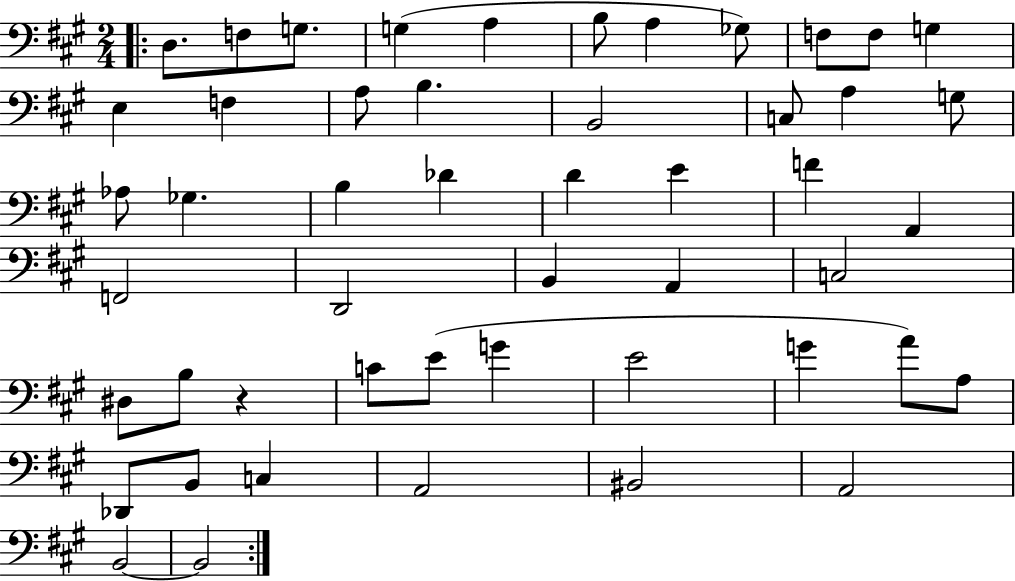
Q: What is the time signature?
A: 2/4